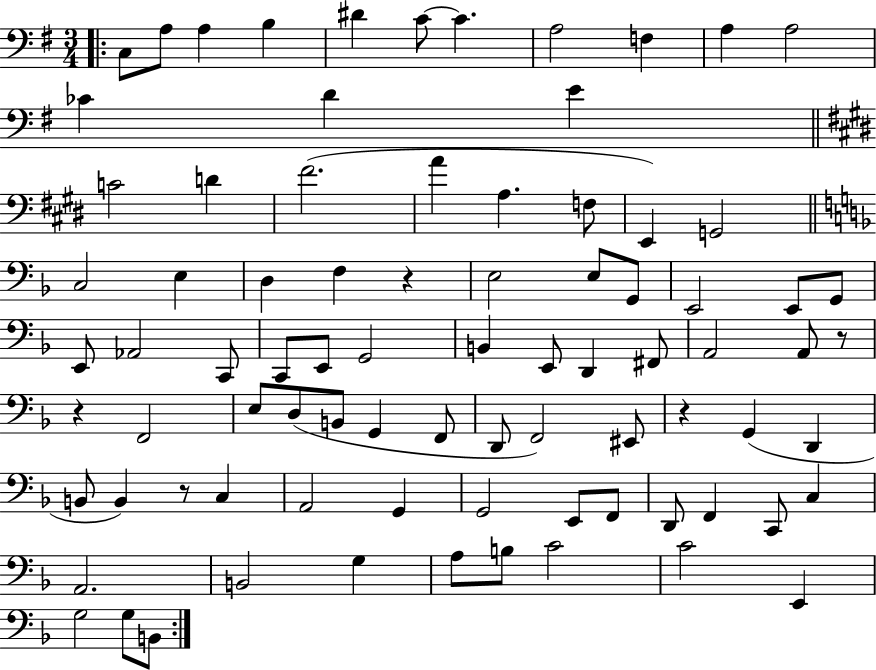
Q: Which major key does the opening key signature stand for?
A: G major